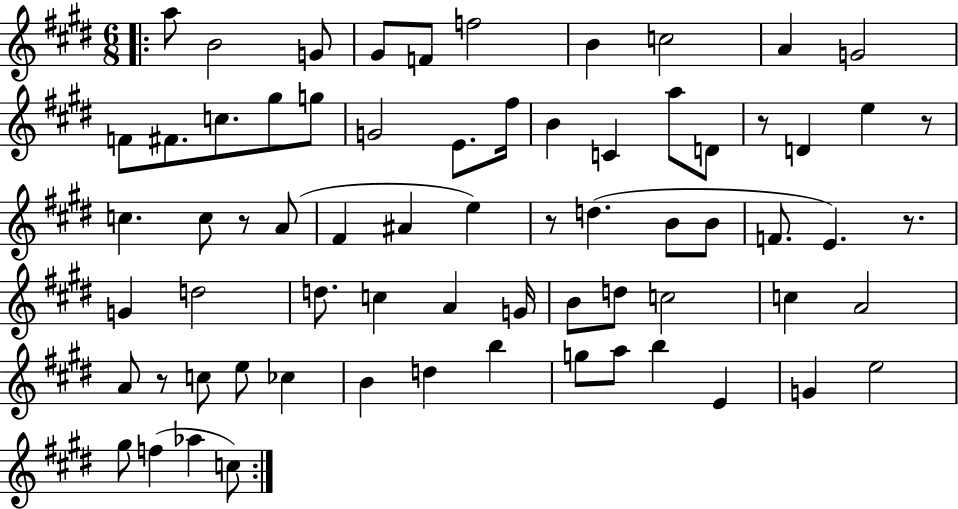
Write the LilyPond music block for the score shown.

{
  \clef treble
  \numericTimeSignature
  \time 6/8
  \key e \major
  \repeat volta 2 { \bar ".|:" a''8 b'2 g'8 | gis'8 f'8 f''2 | b'4 c''2 | a'4 g'2 | \break f'8 fis'8. c''8. gis''8 g''8 | g'2 e'8. fis''16 | b'4 c'4 a''8 d'8 | r8 d'4 e''4 r8 | \break c''4. c''8 r8 a'8( | fis'4 ais'4 e''4) | r8 d''4.( b'8 b'8 | f'8. e'4.) r8. | \break g'4 d''2 | d''8. c''4 a'4 g'16 | b'8 d''8 c''2 | c''4 a'2 | \break a'8 r8 c''8 e''8 ces''4 | b'4 d''4 b''4 | g''8 a''8 b''4 e'4 | g'4 e''2 | \break gis''8 f''4( aes''4 c''8) | }
}